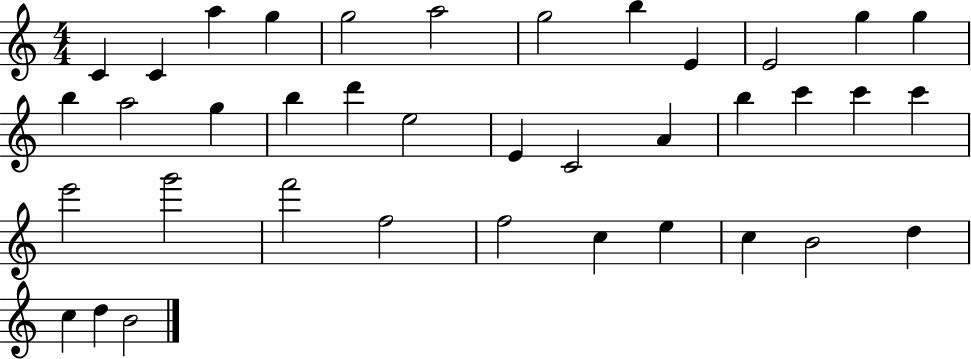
C4/q C4/q A5/q G5/q G5/h A5/h G5/h B5/q E4/q E4/h G5/q G5/q B5/q A5/h G5/q B5/q D6/q E5/h E4/q C4/h A4/q B5/q C6/q C6/q C6/q E6/h G6/h F6/h F5/h F5/h C5/q E5/q C5/q B4/h D5/q C5/q D5/q B4/h